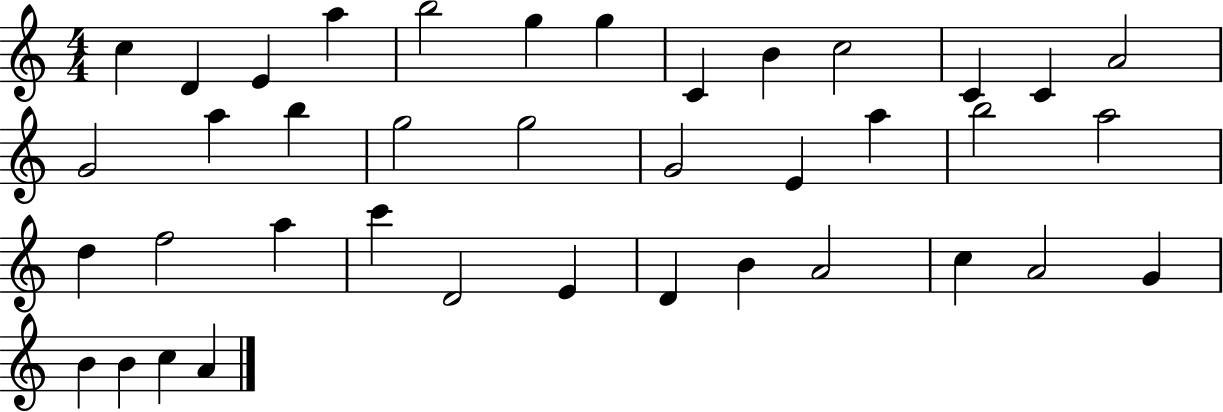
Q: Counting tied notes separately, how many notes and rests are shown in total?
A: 39